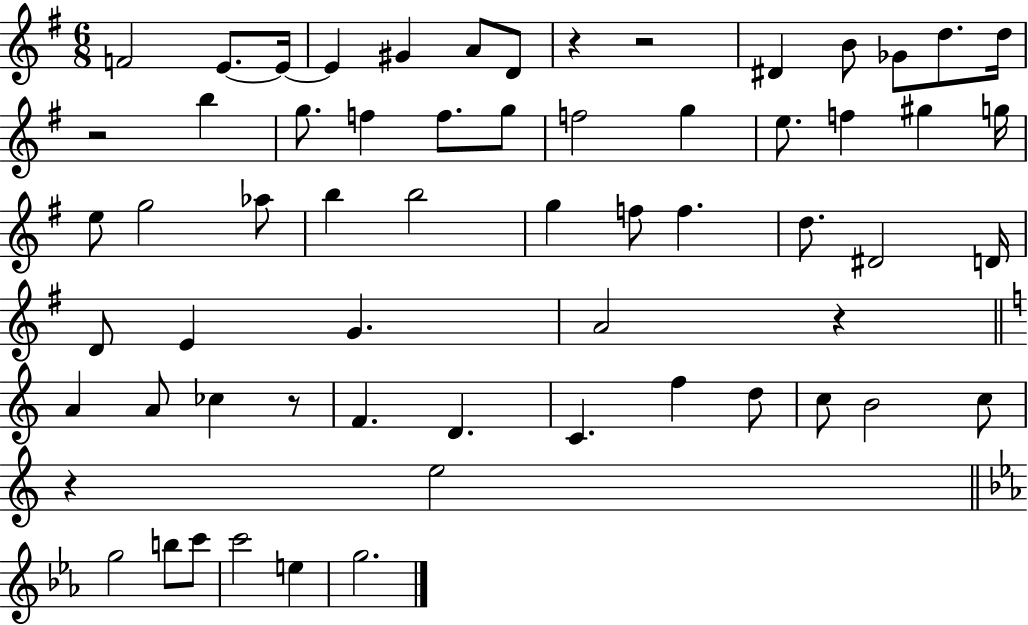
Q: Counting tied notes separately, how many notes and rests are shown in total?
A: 62